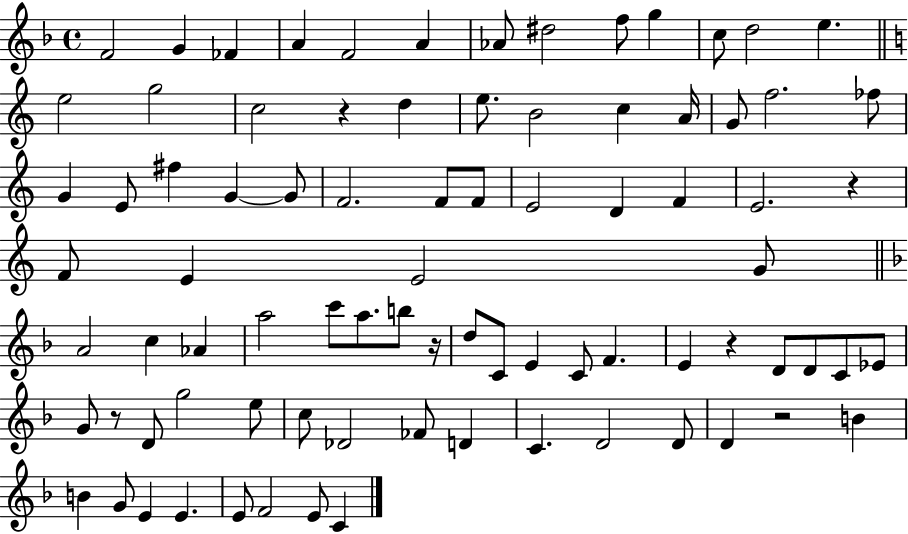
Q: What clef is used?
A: treble